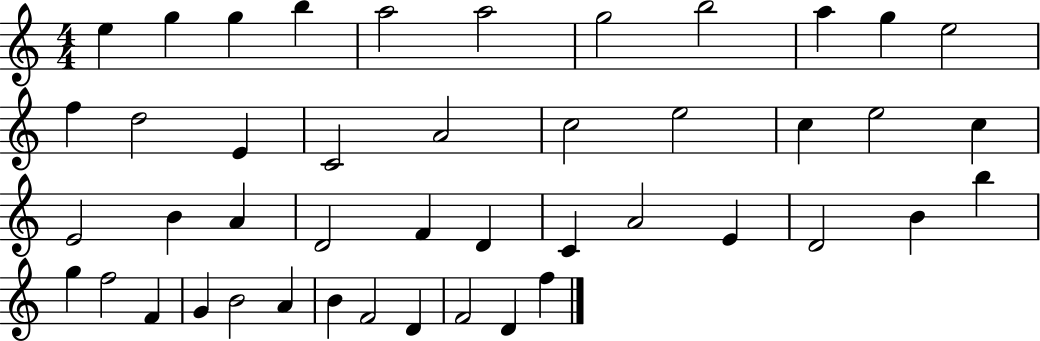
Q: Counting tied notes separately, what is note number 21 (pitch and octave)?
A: C5